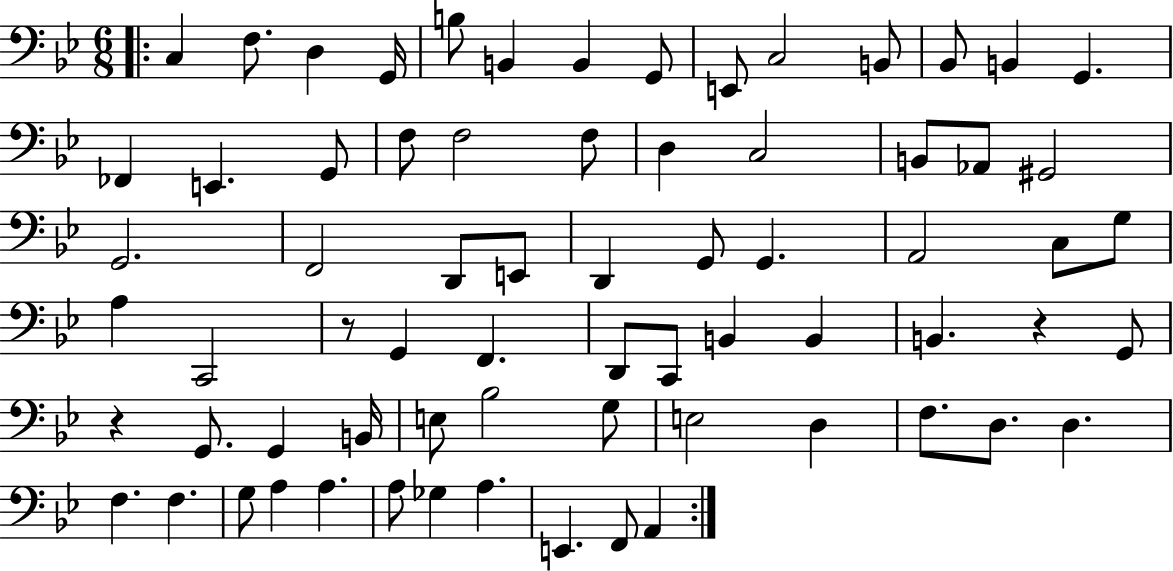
{
  \clef bass
  \numericTimeSignature
  \time 6/8
  \key bes \major
  \repeat volta 2 { \bar ".|:" c4 f8. d4 g,16 | b8 b,4 b,4 g,8 | e,8 c2 b,8 | bes,8 b,4 g,4. | \break fes,4 e,4. g,8 | f8 f2 f8 | d4 c2 | b,8 aes,8 gis,2 | \break g,2. | f,2 d,8 e,8 | d,4 g,8 g,4. | a,2 c8 g8 | \break a4 c,2 | r8 g,4 f,4. | d,8 c,8 b,4 b,4 | b,4. r4 g,8 | \break r4 g,8. g,4 b,16 | e8 bes2 g8 | e2 d4 | f8. d8. d4. | \break f4. f4. | g8 a4 a4. | a8 ges4 a4. | e,4. f,8 a,4 | \break }
}